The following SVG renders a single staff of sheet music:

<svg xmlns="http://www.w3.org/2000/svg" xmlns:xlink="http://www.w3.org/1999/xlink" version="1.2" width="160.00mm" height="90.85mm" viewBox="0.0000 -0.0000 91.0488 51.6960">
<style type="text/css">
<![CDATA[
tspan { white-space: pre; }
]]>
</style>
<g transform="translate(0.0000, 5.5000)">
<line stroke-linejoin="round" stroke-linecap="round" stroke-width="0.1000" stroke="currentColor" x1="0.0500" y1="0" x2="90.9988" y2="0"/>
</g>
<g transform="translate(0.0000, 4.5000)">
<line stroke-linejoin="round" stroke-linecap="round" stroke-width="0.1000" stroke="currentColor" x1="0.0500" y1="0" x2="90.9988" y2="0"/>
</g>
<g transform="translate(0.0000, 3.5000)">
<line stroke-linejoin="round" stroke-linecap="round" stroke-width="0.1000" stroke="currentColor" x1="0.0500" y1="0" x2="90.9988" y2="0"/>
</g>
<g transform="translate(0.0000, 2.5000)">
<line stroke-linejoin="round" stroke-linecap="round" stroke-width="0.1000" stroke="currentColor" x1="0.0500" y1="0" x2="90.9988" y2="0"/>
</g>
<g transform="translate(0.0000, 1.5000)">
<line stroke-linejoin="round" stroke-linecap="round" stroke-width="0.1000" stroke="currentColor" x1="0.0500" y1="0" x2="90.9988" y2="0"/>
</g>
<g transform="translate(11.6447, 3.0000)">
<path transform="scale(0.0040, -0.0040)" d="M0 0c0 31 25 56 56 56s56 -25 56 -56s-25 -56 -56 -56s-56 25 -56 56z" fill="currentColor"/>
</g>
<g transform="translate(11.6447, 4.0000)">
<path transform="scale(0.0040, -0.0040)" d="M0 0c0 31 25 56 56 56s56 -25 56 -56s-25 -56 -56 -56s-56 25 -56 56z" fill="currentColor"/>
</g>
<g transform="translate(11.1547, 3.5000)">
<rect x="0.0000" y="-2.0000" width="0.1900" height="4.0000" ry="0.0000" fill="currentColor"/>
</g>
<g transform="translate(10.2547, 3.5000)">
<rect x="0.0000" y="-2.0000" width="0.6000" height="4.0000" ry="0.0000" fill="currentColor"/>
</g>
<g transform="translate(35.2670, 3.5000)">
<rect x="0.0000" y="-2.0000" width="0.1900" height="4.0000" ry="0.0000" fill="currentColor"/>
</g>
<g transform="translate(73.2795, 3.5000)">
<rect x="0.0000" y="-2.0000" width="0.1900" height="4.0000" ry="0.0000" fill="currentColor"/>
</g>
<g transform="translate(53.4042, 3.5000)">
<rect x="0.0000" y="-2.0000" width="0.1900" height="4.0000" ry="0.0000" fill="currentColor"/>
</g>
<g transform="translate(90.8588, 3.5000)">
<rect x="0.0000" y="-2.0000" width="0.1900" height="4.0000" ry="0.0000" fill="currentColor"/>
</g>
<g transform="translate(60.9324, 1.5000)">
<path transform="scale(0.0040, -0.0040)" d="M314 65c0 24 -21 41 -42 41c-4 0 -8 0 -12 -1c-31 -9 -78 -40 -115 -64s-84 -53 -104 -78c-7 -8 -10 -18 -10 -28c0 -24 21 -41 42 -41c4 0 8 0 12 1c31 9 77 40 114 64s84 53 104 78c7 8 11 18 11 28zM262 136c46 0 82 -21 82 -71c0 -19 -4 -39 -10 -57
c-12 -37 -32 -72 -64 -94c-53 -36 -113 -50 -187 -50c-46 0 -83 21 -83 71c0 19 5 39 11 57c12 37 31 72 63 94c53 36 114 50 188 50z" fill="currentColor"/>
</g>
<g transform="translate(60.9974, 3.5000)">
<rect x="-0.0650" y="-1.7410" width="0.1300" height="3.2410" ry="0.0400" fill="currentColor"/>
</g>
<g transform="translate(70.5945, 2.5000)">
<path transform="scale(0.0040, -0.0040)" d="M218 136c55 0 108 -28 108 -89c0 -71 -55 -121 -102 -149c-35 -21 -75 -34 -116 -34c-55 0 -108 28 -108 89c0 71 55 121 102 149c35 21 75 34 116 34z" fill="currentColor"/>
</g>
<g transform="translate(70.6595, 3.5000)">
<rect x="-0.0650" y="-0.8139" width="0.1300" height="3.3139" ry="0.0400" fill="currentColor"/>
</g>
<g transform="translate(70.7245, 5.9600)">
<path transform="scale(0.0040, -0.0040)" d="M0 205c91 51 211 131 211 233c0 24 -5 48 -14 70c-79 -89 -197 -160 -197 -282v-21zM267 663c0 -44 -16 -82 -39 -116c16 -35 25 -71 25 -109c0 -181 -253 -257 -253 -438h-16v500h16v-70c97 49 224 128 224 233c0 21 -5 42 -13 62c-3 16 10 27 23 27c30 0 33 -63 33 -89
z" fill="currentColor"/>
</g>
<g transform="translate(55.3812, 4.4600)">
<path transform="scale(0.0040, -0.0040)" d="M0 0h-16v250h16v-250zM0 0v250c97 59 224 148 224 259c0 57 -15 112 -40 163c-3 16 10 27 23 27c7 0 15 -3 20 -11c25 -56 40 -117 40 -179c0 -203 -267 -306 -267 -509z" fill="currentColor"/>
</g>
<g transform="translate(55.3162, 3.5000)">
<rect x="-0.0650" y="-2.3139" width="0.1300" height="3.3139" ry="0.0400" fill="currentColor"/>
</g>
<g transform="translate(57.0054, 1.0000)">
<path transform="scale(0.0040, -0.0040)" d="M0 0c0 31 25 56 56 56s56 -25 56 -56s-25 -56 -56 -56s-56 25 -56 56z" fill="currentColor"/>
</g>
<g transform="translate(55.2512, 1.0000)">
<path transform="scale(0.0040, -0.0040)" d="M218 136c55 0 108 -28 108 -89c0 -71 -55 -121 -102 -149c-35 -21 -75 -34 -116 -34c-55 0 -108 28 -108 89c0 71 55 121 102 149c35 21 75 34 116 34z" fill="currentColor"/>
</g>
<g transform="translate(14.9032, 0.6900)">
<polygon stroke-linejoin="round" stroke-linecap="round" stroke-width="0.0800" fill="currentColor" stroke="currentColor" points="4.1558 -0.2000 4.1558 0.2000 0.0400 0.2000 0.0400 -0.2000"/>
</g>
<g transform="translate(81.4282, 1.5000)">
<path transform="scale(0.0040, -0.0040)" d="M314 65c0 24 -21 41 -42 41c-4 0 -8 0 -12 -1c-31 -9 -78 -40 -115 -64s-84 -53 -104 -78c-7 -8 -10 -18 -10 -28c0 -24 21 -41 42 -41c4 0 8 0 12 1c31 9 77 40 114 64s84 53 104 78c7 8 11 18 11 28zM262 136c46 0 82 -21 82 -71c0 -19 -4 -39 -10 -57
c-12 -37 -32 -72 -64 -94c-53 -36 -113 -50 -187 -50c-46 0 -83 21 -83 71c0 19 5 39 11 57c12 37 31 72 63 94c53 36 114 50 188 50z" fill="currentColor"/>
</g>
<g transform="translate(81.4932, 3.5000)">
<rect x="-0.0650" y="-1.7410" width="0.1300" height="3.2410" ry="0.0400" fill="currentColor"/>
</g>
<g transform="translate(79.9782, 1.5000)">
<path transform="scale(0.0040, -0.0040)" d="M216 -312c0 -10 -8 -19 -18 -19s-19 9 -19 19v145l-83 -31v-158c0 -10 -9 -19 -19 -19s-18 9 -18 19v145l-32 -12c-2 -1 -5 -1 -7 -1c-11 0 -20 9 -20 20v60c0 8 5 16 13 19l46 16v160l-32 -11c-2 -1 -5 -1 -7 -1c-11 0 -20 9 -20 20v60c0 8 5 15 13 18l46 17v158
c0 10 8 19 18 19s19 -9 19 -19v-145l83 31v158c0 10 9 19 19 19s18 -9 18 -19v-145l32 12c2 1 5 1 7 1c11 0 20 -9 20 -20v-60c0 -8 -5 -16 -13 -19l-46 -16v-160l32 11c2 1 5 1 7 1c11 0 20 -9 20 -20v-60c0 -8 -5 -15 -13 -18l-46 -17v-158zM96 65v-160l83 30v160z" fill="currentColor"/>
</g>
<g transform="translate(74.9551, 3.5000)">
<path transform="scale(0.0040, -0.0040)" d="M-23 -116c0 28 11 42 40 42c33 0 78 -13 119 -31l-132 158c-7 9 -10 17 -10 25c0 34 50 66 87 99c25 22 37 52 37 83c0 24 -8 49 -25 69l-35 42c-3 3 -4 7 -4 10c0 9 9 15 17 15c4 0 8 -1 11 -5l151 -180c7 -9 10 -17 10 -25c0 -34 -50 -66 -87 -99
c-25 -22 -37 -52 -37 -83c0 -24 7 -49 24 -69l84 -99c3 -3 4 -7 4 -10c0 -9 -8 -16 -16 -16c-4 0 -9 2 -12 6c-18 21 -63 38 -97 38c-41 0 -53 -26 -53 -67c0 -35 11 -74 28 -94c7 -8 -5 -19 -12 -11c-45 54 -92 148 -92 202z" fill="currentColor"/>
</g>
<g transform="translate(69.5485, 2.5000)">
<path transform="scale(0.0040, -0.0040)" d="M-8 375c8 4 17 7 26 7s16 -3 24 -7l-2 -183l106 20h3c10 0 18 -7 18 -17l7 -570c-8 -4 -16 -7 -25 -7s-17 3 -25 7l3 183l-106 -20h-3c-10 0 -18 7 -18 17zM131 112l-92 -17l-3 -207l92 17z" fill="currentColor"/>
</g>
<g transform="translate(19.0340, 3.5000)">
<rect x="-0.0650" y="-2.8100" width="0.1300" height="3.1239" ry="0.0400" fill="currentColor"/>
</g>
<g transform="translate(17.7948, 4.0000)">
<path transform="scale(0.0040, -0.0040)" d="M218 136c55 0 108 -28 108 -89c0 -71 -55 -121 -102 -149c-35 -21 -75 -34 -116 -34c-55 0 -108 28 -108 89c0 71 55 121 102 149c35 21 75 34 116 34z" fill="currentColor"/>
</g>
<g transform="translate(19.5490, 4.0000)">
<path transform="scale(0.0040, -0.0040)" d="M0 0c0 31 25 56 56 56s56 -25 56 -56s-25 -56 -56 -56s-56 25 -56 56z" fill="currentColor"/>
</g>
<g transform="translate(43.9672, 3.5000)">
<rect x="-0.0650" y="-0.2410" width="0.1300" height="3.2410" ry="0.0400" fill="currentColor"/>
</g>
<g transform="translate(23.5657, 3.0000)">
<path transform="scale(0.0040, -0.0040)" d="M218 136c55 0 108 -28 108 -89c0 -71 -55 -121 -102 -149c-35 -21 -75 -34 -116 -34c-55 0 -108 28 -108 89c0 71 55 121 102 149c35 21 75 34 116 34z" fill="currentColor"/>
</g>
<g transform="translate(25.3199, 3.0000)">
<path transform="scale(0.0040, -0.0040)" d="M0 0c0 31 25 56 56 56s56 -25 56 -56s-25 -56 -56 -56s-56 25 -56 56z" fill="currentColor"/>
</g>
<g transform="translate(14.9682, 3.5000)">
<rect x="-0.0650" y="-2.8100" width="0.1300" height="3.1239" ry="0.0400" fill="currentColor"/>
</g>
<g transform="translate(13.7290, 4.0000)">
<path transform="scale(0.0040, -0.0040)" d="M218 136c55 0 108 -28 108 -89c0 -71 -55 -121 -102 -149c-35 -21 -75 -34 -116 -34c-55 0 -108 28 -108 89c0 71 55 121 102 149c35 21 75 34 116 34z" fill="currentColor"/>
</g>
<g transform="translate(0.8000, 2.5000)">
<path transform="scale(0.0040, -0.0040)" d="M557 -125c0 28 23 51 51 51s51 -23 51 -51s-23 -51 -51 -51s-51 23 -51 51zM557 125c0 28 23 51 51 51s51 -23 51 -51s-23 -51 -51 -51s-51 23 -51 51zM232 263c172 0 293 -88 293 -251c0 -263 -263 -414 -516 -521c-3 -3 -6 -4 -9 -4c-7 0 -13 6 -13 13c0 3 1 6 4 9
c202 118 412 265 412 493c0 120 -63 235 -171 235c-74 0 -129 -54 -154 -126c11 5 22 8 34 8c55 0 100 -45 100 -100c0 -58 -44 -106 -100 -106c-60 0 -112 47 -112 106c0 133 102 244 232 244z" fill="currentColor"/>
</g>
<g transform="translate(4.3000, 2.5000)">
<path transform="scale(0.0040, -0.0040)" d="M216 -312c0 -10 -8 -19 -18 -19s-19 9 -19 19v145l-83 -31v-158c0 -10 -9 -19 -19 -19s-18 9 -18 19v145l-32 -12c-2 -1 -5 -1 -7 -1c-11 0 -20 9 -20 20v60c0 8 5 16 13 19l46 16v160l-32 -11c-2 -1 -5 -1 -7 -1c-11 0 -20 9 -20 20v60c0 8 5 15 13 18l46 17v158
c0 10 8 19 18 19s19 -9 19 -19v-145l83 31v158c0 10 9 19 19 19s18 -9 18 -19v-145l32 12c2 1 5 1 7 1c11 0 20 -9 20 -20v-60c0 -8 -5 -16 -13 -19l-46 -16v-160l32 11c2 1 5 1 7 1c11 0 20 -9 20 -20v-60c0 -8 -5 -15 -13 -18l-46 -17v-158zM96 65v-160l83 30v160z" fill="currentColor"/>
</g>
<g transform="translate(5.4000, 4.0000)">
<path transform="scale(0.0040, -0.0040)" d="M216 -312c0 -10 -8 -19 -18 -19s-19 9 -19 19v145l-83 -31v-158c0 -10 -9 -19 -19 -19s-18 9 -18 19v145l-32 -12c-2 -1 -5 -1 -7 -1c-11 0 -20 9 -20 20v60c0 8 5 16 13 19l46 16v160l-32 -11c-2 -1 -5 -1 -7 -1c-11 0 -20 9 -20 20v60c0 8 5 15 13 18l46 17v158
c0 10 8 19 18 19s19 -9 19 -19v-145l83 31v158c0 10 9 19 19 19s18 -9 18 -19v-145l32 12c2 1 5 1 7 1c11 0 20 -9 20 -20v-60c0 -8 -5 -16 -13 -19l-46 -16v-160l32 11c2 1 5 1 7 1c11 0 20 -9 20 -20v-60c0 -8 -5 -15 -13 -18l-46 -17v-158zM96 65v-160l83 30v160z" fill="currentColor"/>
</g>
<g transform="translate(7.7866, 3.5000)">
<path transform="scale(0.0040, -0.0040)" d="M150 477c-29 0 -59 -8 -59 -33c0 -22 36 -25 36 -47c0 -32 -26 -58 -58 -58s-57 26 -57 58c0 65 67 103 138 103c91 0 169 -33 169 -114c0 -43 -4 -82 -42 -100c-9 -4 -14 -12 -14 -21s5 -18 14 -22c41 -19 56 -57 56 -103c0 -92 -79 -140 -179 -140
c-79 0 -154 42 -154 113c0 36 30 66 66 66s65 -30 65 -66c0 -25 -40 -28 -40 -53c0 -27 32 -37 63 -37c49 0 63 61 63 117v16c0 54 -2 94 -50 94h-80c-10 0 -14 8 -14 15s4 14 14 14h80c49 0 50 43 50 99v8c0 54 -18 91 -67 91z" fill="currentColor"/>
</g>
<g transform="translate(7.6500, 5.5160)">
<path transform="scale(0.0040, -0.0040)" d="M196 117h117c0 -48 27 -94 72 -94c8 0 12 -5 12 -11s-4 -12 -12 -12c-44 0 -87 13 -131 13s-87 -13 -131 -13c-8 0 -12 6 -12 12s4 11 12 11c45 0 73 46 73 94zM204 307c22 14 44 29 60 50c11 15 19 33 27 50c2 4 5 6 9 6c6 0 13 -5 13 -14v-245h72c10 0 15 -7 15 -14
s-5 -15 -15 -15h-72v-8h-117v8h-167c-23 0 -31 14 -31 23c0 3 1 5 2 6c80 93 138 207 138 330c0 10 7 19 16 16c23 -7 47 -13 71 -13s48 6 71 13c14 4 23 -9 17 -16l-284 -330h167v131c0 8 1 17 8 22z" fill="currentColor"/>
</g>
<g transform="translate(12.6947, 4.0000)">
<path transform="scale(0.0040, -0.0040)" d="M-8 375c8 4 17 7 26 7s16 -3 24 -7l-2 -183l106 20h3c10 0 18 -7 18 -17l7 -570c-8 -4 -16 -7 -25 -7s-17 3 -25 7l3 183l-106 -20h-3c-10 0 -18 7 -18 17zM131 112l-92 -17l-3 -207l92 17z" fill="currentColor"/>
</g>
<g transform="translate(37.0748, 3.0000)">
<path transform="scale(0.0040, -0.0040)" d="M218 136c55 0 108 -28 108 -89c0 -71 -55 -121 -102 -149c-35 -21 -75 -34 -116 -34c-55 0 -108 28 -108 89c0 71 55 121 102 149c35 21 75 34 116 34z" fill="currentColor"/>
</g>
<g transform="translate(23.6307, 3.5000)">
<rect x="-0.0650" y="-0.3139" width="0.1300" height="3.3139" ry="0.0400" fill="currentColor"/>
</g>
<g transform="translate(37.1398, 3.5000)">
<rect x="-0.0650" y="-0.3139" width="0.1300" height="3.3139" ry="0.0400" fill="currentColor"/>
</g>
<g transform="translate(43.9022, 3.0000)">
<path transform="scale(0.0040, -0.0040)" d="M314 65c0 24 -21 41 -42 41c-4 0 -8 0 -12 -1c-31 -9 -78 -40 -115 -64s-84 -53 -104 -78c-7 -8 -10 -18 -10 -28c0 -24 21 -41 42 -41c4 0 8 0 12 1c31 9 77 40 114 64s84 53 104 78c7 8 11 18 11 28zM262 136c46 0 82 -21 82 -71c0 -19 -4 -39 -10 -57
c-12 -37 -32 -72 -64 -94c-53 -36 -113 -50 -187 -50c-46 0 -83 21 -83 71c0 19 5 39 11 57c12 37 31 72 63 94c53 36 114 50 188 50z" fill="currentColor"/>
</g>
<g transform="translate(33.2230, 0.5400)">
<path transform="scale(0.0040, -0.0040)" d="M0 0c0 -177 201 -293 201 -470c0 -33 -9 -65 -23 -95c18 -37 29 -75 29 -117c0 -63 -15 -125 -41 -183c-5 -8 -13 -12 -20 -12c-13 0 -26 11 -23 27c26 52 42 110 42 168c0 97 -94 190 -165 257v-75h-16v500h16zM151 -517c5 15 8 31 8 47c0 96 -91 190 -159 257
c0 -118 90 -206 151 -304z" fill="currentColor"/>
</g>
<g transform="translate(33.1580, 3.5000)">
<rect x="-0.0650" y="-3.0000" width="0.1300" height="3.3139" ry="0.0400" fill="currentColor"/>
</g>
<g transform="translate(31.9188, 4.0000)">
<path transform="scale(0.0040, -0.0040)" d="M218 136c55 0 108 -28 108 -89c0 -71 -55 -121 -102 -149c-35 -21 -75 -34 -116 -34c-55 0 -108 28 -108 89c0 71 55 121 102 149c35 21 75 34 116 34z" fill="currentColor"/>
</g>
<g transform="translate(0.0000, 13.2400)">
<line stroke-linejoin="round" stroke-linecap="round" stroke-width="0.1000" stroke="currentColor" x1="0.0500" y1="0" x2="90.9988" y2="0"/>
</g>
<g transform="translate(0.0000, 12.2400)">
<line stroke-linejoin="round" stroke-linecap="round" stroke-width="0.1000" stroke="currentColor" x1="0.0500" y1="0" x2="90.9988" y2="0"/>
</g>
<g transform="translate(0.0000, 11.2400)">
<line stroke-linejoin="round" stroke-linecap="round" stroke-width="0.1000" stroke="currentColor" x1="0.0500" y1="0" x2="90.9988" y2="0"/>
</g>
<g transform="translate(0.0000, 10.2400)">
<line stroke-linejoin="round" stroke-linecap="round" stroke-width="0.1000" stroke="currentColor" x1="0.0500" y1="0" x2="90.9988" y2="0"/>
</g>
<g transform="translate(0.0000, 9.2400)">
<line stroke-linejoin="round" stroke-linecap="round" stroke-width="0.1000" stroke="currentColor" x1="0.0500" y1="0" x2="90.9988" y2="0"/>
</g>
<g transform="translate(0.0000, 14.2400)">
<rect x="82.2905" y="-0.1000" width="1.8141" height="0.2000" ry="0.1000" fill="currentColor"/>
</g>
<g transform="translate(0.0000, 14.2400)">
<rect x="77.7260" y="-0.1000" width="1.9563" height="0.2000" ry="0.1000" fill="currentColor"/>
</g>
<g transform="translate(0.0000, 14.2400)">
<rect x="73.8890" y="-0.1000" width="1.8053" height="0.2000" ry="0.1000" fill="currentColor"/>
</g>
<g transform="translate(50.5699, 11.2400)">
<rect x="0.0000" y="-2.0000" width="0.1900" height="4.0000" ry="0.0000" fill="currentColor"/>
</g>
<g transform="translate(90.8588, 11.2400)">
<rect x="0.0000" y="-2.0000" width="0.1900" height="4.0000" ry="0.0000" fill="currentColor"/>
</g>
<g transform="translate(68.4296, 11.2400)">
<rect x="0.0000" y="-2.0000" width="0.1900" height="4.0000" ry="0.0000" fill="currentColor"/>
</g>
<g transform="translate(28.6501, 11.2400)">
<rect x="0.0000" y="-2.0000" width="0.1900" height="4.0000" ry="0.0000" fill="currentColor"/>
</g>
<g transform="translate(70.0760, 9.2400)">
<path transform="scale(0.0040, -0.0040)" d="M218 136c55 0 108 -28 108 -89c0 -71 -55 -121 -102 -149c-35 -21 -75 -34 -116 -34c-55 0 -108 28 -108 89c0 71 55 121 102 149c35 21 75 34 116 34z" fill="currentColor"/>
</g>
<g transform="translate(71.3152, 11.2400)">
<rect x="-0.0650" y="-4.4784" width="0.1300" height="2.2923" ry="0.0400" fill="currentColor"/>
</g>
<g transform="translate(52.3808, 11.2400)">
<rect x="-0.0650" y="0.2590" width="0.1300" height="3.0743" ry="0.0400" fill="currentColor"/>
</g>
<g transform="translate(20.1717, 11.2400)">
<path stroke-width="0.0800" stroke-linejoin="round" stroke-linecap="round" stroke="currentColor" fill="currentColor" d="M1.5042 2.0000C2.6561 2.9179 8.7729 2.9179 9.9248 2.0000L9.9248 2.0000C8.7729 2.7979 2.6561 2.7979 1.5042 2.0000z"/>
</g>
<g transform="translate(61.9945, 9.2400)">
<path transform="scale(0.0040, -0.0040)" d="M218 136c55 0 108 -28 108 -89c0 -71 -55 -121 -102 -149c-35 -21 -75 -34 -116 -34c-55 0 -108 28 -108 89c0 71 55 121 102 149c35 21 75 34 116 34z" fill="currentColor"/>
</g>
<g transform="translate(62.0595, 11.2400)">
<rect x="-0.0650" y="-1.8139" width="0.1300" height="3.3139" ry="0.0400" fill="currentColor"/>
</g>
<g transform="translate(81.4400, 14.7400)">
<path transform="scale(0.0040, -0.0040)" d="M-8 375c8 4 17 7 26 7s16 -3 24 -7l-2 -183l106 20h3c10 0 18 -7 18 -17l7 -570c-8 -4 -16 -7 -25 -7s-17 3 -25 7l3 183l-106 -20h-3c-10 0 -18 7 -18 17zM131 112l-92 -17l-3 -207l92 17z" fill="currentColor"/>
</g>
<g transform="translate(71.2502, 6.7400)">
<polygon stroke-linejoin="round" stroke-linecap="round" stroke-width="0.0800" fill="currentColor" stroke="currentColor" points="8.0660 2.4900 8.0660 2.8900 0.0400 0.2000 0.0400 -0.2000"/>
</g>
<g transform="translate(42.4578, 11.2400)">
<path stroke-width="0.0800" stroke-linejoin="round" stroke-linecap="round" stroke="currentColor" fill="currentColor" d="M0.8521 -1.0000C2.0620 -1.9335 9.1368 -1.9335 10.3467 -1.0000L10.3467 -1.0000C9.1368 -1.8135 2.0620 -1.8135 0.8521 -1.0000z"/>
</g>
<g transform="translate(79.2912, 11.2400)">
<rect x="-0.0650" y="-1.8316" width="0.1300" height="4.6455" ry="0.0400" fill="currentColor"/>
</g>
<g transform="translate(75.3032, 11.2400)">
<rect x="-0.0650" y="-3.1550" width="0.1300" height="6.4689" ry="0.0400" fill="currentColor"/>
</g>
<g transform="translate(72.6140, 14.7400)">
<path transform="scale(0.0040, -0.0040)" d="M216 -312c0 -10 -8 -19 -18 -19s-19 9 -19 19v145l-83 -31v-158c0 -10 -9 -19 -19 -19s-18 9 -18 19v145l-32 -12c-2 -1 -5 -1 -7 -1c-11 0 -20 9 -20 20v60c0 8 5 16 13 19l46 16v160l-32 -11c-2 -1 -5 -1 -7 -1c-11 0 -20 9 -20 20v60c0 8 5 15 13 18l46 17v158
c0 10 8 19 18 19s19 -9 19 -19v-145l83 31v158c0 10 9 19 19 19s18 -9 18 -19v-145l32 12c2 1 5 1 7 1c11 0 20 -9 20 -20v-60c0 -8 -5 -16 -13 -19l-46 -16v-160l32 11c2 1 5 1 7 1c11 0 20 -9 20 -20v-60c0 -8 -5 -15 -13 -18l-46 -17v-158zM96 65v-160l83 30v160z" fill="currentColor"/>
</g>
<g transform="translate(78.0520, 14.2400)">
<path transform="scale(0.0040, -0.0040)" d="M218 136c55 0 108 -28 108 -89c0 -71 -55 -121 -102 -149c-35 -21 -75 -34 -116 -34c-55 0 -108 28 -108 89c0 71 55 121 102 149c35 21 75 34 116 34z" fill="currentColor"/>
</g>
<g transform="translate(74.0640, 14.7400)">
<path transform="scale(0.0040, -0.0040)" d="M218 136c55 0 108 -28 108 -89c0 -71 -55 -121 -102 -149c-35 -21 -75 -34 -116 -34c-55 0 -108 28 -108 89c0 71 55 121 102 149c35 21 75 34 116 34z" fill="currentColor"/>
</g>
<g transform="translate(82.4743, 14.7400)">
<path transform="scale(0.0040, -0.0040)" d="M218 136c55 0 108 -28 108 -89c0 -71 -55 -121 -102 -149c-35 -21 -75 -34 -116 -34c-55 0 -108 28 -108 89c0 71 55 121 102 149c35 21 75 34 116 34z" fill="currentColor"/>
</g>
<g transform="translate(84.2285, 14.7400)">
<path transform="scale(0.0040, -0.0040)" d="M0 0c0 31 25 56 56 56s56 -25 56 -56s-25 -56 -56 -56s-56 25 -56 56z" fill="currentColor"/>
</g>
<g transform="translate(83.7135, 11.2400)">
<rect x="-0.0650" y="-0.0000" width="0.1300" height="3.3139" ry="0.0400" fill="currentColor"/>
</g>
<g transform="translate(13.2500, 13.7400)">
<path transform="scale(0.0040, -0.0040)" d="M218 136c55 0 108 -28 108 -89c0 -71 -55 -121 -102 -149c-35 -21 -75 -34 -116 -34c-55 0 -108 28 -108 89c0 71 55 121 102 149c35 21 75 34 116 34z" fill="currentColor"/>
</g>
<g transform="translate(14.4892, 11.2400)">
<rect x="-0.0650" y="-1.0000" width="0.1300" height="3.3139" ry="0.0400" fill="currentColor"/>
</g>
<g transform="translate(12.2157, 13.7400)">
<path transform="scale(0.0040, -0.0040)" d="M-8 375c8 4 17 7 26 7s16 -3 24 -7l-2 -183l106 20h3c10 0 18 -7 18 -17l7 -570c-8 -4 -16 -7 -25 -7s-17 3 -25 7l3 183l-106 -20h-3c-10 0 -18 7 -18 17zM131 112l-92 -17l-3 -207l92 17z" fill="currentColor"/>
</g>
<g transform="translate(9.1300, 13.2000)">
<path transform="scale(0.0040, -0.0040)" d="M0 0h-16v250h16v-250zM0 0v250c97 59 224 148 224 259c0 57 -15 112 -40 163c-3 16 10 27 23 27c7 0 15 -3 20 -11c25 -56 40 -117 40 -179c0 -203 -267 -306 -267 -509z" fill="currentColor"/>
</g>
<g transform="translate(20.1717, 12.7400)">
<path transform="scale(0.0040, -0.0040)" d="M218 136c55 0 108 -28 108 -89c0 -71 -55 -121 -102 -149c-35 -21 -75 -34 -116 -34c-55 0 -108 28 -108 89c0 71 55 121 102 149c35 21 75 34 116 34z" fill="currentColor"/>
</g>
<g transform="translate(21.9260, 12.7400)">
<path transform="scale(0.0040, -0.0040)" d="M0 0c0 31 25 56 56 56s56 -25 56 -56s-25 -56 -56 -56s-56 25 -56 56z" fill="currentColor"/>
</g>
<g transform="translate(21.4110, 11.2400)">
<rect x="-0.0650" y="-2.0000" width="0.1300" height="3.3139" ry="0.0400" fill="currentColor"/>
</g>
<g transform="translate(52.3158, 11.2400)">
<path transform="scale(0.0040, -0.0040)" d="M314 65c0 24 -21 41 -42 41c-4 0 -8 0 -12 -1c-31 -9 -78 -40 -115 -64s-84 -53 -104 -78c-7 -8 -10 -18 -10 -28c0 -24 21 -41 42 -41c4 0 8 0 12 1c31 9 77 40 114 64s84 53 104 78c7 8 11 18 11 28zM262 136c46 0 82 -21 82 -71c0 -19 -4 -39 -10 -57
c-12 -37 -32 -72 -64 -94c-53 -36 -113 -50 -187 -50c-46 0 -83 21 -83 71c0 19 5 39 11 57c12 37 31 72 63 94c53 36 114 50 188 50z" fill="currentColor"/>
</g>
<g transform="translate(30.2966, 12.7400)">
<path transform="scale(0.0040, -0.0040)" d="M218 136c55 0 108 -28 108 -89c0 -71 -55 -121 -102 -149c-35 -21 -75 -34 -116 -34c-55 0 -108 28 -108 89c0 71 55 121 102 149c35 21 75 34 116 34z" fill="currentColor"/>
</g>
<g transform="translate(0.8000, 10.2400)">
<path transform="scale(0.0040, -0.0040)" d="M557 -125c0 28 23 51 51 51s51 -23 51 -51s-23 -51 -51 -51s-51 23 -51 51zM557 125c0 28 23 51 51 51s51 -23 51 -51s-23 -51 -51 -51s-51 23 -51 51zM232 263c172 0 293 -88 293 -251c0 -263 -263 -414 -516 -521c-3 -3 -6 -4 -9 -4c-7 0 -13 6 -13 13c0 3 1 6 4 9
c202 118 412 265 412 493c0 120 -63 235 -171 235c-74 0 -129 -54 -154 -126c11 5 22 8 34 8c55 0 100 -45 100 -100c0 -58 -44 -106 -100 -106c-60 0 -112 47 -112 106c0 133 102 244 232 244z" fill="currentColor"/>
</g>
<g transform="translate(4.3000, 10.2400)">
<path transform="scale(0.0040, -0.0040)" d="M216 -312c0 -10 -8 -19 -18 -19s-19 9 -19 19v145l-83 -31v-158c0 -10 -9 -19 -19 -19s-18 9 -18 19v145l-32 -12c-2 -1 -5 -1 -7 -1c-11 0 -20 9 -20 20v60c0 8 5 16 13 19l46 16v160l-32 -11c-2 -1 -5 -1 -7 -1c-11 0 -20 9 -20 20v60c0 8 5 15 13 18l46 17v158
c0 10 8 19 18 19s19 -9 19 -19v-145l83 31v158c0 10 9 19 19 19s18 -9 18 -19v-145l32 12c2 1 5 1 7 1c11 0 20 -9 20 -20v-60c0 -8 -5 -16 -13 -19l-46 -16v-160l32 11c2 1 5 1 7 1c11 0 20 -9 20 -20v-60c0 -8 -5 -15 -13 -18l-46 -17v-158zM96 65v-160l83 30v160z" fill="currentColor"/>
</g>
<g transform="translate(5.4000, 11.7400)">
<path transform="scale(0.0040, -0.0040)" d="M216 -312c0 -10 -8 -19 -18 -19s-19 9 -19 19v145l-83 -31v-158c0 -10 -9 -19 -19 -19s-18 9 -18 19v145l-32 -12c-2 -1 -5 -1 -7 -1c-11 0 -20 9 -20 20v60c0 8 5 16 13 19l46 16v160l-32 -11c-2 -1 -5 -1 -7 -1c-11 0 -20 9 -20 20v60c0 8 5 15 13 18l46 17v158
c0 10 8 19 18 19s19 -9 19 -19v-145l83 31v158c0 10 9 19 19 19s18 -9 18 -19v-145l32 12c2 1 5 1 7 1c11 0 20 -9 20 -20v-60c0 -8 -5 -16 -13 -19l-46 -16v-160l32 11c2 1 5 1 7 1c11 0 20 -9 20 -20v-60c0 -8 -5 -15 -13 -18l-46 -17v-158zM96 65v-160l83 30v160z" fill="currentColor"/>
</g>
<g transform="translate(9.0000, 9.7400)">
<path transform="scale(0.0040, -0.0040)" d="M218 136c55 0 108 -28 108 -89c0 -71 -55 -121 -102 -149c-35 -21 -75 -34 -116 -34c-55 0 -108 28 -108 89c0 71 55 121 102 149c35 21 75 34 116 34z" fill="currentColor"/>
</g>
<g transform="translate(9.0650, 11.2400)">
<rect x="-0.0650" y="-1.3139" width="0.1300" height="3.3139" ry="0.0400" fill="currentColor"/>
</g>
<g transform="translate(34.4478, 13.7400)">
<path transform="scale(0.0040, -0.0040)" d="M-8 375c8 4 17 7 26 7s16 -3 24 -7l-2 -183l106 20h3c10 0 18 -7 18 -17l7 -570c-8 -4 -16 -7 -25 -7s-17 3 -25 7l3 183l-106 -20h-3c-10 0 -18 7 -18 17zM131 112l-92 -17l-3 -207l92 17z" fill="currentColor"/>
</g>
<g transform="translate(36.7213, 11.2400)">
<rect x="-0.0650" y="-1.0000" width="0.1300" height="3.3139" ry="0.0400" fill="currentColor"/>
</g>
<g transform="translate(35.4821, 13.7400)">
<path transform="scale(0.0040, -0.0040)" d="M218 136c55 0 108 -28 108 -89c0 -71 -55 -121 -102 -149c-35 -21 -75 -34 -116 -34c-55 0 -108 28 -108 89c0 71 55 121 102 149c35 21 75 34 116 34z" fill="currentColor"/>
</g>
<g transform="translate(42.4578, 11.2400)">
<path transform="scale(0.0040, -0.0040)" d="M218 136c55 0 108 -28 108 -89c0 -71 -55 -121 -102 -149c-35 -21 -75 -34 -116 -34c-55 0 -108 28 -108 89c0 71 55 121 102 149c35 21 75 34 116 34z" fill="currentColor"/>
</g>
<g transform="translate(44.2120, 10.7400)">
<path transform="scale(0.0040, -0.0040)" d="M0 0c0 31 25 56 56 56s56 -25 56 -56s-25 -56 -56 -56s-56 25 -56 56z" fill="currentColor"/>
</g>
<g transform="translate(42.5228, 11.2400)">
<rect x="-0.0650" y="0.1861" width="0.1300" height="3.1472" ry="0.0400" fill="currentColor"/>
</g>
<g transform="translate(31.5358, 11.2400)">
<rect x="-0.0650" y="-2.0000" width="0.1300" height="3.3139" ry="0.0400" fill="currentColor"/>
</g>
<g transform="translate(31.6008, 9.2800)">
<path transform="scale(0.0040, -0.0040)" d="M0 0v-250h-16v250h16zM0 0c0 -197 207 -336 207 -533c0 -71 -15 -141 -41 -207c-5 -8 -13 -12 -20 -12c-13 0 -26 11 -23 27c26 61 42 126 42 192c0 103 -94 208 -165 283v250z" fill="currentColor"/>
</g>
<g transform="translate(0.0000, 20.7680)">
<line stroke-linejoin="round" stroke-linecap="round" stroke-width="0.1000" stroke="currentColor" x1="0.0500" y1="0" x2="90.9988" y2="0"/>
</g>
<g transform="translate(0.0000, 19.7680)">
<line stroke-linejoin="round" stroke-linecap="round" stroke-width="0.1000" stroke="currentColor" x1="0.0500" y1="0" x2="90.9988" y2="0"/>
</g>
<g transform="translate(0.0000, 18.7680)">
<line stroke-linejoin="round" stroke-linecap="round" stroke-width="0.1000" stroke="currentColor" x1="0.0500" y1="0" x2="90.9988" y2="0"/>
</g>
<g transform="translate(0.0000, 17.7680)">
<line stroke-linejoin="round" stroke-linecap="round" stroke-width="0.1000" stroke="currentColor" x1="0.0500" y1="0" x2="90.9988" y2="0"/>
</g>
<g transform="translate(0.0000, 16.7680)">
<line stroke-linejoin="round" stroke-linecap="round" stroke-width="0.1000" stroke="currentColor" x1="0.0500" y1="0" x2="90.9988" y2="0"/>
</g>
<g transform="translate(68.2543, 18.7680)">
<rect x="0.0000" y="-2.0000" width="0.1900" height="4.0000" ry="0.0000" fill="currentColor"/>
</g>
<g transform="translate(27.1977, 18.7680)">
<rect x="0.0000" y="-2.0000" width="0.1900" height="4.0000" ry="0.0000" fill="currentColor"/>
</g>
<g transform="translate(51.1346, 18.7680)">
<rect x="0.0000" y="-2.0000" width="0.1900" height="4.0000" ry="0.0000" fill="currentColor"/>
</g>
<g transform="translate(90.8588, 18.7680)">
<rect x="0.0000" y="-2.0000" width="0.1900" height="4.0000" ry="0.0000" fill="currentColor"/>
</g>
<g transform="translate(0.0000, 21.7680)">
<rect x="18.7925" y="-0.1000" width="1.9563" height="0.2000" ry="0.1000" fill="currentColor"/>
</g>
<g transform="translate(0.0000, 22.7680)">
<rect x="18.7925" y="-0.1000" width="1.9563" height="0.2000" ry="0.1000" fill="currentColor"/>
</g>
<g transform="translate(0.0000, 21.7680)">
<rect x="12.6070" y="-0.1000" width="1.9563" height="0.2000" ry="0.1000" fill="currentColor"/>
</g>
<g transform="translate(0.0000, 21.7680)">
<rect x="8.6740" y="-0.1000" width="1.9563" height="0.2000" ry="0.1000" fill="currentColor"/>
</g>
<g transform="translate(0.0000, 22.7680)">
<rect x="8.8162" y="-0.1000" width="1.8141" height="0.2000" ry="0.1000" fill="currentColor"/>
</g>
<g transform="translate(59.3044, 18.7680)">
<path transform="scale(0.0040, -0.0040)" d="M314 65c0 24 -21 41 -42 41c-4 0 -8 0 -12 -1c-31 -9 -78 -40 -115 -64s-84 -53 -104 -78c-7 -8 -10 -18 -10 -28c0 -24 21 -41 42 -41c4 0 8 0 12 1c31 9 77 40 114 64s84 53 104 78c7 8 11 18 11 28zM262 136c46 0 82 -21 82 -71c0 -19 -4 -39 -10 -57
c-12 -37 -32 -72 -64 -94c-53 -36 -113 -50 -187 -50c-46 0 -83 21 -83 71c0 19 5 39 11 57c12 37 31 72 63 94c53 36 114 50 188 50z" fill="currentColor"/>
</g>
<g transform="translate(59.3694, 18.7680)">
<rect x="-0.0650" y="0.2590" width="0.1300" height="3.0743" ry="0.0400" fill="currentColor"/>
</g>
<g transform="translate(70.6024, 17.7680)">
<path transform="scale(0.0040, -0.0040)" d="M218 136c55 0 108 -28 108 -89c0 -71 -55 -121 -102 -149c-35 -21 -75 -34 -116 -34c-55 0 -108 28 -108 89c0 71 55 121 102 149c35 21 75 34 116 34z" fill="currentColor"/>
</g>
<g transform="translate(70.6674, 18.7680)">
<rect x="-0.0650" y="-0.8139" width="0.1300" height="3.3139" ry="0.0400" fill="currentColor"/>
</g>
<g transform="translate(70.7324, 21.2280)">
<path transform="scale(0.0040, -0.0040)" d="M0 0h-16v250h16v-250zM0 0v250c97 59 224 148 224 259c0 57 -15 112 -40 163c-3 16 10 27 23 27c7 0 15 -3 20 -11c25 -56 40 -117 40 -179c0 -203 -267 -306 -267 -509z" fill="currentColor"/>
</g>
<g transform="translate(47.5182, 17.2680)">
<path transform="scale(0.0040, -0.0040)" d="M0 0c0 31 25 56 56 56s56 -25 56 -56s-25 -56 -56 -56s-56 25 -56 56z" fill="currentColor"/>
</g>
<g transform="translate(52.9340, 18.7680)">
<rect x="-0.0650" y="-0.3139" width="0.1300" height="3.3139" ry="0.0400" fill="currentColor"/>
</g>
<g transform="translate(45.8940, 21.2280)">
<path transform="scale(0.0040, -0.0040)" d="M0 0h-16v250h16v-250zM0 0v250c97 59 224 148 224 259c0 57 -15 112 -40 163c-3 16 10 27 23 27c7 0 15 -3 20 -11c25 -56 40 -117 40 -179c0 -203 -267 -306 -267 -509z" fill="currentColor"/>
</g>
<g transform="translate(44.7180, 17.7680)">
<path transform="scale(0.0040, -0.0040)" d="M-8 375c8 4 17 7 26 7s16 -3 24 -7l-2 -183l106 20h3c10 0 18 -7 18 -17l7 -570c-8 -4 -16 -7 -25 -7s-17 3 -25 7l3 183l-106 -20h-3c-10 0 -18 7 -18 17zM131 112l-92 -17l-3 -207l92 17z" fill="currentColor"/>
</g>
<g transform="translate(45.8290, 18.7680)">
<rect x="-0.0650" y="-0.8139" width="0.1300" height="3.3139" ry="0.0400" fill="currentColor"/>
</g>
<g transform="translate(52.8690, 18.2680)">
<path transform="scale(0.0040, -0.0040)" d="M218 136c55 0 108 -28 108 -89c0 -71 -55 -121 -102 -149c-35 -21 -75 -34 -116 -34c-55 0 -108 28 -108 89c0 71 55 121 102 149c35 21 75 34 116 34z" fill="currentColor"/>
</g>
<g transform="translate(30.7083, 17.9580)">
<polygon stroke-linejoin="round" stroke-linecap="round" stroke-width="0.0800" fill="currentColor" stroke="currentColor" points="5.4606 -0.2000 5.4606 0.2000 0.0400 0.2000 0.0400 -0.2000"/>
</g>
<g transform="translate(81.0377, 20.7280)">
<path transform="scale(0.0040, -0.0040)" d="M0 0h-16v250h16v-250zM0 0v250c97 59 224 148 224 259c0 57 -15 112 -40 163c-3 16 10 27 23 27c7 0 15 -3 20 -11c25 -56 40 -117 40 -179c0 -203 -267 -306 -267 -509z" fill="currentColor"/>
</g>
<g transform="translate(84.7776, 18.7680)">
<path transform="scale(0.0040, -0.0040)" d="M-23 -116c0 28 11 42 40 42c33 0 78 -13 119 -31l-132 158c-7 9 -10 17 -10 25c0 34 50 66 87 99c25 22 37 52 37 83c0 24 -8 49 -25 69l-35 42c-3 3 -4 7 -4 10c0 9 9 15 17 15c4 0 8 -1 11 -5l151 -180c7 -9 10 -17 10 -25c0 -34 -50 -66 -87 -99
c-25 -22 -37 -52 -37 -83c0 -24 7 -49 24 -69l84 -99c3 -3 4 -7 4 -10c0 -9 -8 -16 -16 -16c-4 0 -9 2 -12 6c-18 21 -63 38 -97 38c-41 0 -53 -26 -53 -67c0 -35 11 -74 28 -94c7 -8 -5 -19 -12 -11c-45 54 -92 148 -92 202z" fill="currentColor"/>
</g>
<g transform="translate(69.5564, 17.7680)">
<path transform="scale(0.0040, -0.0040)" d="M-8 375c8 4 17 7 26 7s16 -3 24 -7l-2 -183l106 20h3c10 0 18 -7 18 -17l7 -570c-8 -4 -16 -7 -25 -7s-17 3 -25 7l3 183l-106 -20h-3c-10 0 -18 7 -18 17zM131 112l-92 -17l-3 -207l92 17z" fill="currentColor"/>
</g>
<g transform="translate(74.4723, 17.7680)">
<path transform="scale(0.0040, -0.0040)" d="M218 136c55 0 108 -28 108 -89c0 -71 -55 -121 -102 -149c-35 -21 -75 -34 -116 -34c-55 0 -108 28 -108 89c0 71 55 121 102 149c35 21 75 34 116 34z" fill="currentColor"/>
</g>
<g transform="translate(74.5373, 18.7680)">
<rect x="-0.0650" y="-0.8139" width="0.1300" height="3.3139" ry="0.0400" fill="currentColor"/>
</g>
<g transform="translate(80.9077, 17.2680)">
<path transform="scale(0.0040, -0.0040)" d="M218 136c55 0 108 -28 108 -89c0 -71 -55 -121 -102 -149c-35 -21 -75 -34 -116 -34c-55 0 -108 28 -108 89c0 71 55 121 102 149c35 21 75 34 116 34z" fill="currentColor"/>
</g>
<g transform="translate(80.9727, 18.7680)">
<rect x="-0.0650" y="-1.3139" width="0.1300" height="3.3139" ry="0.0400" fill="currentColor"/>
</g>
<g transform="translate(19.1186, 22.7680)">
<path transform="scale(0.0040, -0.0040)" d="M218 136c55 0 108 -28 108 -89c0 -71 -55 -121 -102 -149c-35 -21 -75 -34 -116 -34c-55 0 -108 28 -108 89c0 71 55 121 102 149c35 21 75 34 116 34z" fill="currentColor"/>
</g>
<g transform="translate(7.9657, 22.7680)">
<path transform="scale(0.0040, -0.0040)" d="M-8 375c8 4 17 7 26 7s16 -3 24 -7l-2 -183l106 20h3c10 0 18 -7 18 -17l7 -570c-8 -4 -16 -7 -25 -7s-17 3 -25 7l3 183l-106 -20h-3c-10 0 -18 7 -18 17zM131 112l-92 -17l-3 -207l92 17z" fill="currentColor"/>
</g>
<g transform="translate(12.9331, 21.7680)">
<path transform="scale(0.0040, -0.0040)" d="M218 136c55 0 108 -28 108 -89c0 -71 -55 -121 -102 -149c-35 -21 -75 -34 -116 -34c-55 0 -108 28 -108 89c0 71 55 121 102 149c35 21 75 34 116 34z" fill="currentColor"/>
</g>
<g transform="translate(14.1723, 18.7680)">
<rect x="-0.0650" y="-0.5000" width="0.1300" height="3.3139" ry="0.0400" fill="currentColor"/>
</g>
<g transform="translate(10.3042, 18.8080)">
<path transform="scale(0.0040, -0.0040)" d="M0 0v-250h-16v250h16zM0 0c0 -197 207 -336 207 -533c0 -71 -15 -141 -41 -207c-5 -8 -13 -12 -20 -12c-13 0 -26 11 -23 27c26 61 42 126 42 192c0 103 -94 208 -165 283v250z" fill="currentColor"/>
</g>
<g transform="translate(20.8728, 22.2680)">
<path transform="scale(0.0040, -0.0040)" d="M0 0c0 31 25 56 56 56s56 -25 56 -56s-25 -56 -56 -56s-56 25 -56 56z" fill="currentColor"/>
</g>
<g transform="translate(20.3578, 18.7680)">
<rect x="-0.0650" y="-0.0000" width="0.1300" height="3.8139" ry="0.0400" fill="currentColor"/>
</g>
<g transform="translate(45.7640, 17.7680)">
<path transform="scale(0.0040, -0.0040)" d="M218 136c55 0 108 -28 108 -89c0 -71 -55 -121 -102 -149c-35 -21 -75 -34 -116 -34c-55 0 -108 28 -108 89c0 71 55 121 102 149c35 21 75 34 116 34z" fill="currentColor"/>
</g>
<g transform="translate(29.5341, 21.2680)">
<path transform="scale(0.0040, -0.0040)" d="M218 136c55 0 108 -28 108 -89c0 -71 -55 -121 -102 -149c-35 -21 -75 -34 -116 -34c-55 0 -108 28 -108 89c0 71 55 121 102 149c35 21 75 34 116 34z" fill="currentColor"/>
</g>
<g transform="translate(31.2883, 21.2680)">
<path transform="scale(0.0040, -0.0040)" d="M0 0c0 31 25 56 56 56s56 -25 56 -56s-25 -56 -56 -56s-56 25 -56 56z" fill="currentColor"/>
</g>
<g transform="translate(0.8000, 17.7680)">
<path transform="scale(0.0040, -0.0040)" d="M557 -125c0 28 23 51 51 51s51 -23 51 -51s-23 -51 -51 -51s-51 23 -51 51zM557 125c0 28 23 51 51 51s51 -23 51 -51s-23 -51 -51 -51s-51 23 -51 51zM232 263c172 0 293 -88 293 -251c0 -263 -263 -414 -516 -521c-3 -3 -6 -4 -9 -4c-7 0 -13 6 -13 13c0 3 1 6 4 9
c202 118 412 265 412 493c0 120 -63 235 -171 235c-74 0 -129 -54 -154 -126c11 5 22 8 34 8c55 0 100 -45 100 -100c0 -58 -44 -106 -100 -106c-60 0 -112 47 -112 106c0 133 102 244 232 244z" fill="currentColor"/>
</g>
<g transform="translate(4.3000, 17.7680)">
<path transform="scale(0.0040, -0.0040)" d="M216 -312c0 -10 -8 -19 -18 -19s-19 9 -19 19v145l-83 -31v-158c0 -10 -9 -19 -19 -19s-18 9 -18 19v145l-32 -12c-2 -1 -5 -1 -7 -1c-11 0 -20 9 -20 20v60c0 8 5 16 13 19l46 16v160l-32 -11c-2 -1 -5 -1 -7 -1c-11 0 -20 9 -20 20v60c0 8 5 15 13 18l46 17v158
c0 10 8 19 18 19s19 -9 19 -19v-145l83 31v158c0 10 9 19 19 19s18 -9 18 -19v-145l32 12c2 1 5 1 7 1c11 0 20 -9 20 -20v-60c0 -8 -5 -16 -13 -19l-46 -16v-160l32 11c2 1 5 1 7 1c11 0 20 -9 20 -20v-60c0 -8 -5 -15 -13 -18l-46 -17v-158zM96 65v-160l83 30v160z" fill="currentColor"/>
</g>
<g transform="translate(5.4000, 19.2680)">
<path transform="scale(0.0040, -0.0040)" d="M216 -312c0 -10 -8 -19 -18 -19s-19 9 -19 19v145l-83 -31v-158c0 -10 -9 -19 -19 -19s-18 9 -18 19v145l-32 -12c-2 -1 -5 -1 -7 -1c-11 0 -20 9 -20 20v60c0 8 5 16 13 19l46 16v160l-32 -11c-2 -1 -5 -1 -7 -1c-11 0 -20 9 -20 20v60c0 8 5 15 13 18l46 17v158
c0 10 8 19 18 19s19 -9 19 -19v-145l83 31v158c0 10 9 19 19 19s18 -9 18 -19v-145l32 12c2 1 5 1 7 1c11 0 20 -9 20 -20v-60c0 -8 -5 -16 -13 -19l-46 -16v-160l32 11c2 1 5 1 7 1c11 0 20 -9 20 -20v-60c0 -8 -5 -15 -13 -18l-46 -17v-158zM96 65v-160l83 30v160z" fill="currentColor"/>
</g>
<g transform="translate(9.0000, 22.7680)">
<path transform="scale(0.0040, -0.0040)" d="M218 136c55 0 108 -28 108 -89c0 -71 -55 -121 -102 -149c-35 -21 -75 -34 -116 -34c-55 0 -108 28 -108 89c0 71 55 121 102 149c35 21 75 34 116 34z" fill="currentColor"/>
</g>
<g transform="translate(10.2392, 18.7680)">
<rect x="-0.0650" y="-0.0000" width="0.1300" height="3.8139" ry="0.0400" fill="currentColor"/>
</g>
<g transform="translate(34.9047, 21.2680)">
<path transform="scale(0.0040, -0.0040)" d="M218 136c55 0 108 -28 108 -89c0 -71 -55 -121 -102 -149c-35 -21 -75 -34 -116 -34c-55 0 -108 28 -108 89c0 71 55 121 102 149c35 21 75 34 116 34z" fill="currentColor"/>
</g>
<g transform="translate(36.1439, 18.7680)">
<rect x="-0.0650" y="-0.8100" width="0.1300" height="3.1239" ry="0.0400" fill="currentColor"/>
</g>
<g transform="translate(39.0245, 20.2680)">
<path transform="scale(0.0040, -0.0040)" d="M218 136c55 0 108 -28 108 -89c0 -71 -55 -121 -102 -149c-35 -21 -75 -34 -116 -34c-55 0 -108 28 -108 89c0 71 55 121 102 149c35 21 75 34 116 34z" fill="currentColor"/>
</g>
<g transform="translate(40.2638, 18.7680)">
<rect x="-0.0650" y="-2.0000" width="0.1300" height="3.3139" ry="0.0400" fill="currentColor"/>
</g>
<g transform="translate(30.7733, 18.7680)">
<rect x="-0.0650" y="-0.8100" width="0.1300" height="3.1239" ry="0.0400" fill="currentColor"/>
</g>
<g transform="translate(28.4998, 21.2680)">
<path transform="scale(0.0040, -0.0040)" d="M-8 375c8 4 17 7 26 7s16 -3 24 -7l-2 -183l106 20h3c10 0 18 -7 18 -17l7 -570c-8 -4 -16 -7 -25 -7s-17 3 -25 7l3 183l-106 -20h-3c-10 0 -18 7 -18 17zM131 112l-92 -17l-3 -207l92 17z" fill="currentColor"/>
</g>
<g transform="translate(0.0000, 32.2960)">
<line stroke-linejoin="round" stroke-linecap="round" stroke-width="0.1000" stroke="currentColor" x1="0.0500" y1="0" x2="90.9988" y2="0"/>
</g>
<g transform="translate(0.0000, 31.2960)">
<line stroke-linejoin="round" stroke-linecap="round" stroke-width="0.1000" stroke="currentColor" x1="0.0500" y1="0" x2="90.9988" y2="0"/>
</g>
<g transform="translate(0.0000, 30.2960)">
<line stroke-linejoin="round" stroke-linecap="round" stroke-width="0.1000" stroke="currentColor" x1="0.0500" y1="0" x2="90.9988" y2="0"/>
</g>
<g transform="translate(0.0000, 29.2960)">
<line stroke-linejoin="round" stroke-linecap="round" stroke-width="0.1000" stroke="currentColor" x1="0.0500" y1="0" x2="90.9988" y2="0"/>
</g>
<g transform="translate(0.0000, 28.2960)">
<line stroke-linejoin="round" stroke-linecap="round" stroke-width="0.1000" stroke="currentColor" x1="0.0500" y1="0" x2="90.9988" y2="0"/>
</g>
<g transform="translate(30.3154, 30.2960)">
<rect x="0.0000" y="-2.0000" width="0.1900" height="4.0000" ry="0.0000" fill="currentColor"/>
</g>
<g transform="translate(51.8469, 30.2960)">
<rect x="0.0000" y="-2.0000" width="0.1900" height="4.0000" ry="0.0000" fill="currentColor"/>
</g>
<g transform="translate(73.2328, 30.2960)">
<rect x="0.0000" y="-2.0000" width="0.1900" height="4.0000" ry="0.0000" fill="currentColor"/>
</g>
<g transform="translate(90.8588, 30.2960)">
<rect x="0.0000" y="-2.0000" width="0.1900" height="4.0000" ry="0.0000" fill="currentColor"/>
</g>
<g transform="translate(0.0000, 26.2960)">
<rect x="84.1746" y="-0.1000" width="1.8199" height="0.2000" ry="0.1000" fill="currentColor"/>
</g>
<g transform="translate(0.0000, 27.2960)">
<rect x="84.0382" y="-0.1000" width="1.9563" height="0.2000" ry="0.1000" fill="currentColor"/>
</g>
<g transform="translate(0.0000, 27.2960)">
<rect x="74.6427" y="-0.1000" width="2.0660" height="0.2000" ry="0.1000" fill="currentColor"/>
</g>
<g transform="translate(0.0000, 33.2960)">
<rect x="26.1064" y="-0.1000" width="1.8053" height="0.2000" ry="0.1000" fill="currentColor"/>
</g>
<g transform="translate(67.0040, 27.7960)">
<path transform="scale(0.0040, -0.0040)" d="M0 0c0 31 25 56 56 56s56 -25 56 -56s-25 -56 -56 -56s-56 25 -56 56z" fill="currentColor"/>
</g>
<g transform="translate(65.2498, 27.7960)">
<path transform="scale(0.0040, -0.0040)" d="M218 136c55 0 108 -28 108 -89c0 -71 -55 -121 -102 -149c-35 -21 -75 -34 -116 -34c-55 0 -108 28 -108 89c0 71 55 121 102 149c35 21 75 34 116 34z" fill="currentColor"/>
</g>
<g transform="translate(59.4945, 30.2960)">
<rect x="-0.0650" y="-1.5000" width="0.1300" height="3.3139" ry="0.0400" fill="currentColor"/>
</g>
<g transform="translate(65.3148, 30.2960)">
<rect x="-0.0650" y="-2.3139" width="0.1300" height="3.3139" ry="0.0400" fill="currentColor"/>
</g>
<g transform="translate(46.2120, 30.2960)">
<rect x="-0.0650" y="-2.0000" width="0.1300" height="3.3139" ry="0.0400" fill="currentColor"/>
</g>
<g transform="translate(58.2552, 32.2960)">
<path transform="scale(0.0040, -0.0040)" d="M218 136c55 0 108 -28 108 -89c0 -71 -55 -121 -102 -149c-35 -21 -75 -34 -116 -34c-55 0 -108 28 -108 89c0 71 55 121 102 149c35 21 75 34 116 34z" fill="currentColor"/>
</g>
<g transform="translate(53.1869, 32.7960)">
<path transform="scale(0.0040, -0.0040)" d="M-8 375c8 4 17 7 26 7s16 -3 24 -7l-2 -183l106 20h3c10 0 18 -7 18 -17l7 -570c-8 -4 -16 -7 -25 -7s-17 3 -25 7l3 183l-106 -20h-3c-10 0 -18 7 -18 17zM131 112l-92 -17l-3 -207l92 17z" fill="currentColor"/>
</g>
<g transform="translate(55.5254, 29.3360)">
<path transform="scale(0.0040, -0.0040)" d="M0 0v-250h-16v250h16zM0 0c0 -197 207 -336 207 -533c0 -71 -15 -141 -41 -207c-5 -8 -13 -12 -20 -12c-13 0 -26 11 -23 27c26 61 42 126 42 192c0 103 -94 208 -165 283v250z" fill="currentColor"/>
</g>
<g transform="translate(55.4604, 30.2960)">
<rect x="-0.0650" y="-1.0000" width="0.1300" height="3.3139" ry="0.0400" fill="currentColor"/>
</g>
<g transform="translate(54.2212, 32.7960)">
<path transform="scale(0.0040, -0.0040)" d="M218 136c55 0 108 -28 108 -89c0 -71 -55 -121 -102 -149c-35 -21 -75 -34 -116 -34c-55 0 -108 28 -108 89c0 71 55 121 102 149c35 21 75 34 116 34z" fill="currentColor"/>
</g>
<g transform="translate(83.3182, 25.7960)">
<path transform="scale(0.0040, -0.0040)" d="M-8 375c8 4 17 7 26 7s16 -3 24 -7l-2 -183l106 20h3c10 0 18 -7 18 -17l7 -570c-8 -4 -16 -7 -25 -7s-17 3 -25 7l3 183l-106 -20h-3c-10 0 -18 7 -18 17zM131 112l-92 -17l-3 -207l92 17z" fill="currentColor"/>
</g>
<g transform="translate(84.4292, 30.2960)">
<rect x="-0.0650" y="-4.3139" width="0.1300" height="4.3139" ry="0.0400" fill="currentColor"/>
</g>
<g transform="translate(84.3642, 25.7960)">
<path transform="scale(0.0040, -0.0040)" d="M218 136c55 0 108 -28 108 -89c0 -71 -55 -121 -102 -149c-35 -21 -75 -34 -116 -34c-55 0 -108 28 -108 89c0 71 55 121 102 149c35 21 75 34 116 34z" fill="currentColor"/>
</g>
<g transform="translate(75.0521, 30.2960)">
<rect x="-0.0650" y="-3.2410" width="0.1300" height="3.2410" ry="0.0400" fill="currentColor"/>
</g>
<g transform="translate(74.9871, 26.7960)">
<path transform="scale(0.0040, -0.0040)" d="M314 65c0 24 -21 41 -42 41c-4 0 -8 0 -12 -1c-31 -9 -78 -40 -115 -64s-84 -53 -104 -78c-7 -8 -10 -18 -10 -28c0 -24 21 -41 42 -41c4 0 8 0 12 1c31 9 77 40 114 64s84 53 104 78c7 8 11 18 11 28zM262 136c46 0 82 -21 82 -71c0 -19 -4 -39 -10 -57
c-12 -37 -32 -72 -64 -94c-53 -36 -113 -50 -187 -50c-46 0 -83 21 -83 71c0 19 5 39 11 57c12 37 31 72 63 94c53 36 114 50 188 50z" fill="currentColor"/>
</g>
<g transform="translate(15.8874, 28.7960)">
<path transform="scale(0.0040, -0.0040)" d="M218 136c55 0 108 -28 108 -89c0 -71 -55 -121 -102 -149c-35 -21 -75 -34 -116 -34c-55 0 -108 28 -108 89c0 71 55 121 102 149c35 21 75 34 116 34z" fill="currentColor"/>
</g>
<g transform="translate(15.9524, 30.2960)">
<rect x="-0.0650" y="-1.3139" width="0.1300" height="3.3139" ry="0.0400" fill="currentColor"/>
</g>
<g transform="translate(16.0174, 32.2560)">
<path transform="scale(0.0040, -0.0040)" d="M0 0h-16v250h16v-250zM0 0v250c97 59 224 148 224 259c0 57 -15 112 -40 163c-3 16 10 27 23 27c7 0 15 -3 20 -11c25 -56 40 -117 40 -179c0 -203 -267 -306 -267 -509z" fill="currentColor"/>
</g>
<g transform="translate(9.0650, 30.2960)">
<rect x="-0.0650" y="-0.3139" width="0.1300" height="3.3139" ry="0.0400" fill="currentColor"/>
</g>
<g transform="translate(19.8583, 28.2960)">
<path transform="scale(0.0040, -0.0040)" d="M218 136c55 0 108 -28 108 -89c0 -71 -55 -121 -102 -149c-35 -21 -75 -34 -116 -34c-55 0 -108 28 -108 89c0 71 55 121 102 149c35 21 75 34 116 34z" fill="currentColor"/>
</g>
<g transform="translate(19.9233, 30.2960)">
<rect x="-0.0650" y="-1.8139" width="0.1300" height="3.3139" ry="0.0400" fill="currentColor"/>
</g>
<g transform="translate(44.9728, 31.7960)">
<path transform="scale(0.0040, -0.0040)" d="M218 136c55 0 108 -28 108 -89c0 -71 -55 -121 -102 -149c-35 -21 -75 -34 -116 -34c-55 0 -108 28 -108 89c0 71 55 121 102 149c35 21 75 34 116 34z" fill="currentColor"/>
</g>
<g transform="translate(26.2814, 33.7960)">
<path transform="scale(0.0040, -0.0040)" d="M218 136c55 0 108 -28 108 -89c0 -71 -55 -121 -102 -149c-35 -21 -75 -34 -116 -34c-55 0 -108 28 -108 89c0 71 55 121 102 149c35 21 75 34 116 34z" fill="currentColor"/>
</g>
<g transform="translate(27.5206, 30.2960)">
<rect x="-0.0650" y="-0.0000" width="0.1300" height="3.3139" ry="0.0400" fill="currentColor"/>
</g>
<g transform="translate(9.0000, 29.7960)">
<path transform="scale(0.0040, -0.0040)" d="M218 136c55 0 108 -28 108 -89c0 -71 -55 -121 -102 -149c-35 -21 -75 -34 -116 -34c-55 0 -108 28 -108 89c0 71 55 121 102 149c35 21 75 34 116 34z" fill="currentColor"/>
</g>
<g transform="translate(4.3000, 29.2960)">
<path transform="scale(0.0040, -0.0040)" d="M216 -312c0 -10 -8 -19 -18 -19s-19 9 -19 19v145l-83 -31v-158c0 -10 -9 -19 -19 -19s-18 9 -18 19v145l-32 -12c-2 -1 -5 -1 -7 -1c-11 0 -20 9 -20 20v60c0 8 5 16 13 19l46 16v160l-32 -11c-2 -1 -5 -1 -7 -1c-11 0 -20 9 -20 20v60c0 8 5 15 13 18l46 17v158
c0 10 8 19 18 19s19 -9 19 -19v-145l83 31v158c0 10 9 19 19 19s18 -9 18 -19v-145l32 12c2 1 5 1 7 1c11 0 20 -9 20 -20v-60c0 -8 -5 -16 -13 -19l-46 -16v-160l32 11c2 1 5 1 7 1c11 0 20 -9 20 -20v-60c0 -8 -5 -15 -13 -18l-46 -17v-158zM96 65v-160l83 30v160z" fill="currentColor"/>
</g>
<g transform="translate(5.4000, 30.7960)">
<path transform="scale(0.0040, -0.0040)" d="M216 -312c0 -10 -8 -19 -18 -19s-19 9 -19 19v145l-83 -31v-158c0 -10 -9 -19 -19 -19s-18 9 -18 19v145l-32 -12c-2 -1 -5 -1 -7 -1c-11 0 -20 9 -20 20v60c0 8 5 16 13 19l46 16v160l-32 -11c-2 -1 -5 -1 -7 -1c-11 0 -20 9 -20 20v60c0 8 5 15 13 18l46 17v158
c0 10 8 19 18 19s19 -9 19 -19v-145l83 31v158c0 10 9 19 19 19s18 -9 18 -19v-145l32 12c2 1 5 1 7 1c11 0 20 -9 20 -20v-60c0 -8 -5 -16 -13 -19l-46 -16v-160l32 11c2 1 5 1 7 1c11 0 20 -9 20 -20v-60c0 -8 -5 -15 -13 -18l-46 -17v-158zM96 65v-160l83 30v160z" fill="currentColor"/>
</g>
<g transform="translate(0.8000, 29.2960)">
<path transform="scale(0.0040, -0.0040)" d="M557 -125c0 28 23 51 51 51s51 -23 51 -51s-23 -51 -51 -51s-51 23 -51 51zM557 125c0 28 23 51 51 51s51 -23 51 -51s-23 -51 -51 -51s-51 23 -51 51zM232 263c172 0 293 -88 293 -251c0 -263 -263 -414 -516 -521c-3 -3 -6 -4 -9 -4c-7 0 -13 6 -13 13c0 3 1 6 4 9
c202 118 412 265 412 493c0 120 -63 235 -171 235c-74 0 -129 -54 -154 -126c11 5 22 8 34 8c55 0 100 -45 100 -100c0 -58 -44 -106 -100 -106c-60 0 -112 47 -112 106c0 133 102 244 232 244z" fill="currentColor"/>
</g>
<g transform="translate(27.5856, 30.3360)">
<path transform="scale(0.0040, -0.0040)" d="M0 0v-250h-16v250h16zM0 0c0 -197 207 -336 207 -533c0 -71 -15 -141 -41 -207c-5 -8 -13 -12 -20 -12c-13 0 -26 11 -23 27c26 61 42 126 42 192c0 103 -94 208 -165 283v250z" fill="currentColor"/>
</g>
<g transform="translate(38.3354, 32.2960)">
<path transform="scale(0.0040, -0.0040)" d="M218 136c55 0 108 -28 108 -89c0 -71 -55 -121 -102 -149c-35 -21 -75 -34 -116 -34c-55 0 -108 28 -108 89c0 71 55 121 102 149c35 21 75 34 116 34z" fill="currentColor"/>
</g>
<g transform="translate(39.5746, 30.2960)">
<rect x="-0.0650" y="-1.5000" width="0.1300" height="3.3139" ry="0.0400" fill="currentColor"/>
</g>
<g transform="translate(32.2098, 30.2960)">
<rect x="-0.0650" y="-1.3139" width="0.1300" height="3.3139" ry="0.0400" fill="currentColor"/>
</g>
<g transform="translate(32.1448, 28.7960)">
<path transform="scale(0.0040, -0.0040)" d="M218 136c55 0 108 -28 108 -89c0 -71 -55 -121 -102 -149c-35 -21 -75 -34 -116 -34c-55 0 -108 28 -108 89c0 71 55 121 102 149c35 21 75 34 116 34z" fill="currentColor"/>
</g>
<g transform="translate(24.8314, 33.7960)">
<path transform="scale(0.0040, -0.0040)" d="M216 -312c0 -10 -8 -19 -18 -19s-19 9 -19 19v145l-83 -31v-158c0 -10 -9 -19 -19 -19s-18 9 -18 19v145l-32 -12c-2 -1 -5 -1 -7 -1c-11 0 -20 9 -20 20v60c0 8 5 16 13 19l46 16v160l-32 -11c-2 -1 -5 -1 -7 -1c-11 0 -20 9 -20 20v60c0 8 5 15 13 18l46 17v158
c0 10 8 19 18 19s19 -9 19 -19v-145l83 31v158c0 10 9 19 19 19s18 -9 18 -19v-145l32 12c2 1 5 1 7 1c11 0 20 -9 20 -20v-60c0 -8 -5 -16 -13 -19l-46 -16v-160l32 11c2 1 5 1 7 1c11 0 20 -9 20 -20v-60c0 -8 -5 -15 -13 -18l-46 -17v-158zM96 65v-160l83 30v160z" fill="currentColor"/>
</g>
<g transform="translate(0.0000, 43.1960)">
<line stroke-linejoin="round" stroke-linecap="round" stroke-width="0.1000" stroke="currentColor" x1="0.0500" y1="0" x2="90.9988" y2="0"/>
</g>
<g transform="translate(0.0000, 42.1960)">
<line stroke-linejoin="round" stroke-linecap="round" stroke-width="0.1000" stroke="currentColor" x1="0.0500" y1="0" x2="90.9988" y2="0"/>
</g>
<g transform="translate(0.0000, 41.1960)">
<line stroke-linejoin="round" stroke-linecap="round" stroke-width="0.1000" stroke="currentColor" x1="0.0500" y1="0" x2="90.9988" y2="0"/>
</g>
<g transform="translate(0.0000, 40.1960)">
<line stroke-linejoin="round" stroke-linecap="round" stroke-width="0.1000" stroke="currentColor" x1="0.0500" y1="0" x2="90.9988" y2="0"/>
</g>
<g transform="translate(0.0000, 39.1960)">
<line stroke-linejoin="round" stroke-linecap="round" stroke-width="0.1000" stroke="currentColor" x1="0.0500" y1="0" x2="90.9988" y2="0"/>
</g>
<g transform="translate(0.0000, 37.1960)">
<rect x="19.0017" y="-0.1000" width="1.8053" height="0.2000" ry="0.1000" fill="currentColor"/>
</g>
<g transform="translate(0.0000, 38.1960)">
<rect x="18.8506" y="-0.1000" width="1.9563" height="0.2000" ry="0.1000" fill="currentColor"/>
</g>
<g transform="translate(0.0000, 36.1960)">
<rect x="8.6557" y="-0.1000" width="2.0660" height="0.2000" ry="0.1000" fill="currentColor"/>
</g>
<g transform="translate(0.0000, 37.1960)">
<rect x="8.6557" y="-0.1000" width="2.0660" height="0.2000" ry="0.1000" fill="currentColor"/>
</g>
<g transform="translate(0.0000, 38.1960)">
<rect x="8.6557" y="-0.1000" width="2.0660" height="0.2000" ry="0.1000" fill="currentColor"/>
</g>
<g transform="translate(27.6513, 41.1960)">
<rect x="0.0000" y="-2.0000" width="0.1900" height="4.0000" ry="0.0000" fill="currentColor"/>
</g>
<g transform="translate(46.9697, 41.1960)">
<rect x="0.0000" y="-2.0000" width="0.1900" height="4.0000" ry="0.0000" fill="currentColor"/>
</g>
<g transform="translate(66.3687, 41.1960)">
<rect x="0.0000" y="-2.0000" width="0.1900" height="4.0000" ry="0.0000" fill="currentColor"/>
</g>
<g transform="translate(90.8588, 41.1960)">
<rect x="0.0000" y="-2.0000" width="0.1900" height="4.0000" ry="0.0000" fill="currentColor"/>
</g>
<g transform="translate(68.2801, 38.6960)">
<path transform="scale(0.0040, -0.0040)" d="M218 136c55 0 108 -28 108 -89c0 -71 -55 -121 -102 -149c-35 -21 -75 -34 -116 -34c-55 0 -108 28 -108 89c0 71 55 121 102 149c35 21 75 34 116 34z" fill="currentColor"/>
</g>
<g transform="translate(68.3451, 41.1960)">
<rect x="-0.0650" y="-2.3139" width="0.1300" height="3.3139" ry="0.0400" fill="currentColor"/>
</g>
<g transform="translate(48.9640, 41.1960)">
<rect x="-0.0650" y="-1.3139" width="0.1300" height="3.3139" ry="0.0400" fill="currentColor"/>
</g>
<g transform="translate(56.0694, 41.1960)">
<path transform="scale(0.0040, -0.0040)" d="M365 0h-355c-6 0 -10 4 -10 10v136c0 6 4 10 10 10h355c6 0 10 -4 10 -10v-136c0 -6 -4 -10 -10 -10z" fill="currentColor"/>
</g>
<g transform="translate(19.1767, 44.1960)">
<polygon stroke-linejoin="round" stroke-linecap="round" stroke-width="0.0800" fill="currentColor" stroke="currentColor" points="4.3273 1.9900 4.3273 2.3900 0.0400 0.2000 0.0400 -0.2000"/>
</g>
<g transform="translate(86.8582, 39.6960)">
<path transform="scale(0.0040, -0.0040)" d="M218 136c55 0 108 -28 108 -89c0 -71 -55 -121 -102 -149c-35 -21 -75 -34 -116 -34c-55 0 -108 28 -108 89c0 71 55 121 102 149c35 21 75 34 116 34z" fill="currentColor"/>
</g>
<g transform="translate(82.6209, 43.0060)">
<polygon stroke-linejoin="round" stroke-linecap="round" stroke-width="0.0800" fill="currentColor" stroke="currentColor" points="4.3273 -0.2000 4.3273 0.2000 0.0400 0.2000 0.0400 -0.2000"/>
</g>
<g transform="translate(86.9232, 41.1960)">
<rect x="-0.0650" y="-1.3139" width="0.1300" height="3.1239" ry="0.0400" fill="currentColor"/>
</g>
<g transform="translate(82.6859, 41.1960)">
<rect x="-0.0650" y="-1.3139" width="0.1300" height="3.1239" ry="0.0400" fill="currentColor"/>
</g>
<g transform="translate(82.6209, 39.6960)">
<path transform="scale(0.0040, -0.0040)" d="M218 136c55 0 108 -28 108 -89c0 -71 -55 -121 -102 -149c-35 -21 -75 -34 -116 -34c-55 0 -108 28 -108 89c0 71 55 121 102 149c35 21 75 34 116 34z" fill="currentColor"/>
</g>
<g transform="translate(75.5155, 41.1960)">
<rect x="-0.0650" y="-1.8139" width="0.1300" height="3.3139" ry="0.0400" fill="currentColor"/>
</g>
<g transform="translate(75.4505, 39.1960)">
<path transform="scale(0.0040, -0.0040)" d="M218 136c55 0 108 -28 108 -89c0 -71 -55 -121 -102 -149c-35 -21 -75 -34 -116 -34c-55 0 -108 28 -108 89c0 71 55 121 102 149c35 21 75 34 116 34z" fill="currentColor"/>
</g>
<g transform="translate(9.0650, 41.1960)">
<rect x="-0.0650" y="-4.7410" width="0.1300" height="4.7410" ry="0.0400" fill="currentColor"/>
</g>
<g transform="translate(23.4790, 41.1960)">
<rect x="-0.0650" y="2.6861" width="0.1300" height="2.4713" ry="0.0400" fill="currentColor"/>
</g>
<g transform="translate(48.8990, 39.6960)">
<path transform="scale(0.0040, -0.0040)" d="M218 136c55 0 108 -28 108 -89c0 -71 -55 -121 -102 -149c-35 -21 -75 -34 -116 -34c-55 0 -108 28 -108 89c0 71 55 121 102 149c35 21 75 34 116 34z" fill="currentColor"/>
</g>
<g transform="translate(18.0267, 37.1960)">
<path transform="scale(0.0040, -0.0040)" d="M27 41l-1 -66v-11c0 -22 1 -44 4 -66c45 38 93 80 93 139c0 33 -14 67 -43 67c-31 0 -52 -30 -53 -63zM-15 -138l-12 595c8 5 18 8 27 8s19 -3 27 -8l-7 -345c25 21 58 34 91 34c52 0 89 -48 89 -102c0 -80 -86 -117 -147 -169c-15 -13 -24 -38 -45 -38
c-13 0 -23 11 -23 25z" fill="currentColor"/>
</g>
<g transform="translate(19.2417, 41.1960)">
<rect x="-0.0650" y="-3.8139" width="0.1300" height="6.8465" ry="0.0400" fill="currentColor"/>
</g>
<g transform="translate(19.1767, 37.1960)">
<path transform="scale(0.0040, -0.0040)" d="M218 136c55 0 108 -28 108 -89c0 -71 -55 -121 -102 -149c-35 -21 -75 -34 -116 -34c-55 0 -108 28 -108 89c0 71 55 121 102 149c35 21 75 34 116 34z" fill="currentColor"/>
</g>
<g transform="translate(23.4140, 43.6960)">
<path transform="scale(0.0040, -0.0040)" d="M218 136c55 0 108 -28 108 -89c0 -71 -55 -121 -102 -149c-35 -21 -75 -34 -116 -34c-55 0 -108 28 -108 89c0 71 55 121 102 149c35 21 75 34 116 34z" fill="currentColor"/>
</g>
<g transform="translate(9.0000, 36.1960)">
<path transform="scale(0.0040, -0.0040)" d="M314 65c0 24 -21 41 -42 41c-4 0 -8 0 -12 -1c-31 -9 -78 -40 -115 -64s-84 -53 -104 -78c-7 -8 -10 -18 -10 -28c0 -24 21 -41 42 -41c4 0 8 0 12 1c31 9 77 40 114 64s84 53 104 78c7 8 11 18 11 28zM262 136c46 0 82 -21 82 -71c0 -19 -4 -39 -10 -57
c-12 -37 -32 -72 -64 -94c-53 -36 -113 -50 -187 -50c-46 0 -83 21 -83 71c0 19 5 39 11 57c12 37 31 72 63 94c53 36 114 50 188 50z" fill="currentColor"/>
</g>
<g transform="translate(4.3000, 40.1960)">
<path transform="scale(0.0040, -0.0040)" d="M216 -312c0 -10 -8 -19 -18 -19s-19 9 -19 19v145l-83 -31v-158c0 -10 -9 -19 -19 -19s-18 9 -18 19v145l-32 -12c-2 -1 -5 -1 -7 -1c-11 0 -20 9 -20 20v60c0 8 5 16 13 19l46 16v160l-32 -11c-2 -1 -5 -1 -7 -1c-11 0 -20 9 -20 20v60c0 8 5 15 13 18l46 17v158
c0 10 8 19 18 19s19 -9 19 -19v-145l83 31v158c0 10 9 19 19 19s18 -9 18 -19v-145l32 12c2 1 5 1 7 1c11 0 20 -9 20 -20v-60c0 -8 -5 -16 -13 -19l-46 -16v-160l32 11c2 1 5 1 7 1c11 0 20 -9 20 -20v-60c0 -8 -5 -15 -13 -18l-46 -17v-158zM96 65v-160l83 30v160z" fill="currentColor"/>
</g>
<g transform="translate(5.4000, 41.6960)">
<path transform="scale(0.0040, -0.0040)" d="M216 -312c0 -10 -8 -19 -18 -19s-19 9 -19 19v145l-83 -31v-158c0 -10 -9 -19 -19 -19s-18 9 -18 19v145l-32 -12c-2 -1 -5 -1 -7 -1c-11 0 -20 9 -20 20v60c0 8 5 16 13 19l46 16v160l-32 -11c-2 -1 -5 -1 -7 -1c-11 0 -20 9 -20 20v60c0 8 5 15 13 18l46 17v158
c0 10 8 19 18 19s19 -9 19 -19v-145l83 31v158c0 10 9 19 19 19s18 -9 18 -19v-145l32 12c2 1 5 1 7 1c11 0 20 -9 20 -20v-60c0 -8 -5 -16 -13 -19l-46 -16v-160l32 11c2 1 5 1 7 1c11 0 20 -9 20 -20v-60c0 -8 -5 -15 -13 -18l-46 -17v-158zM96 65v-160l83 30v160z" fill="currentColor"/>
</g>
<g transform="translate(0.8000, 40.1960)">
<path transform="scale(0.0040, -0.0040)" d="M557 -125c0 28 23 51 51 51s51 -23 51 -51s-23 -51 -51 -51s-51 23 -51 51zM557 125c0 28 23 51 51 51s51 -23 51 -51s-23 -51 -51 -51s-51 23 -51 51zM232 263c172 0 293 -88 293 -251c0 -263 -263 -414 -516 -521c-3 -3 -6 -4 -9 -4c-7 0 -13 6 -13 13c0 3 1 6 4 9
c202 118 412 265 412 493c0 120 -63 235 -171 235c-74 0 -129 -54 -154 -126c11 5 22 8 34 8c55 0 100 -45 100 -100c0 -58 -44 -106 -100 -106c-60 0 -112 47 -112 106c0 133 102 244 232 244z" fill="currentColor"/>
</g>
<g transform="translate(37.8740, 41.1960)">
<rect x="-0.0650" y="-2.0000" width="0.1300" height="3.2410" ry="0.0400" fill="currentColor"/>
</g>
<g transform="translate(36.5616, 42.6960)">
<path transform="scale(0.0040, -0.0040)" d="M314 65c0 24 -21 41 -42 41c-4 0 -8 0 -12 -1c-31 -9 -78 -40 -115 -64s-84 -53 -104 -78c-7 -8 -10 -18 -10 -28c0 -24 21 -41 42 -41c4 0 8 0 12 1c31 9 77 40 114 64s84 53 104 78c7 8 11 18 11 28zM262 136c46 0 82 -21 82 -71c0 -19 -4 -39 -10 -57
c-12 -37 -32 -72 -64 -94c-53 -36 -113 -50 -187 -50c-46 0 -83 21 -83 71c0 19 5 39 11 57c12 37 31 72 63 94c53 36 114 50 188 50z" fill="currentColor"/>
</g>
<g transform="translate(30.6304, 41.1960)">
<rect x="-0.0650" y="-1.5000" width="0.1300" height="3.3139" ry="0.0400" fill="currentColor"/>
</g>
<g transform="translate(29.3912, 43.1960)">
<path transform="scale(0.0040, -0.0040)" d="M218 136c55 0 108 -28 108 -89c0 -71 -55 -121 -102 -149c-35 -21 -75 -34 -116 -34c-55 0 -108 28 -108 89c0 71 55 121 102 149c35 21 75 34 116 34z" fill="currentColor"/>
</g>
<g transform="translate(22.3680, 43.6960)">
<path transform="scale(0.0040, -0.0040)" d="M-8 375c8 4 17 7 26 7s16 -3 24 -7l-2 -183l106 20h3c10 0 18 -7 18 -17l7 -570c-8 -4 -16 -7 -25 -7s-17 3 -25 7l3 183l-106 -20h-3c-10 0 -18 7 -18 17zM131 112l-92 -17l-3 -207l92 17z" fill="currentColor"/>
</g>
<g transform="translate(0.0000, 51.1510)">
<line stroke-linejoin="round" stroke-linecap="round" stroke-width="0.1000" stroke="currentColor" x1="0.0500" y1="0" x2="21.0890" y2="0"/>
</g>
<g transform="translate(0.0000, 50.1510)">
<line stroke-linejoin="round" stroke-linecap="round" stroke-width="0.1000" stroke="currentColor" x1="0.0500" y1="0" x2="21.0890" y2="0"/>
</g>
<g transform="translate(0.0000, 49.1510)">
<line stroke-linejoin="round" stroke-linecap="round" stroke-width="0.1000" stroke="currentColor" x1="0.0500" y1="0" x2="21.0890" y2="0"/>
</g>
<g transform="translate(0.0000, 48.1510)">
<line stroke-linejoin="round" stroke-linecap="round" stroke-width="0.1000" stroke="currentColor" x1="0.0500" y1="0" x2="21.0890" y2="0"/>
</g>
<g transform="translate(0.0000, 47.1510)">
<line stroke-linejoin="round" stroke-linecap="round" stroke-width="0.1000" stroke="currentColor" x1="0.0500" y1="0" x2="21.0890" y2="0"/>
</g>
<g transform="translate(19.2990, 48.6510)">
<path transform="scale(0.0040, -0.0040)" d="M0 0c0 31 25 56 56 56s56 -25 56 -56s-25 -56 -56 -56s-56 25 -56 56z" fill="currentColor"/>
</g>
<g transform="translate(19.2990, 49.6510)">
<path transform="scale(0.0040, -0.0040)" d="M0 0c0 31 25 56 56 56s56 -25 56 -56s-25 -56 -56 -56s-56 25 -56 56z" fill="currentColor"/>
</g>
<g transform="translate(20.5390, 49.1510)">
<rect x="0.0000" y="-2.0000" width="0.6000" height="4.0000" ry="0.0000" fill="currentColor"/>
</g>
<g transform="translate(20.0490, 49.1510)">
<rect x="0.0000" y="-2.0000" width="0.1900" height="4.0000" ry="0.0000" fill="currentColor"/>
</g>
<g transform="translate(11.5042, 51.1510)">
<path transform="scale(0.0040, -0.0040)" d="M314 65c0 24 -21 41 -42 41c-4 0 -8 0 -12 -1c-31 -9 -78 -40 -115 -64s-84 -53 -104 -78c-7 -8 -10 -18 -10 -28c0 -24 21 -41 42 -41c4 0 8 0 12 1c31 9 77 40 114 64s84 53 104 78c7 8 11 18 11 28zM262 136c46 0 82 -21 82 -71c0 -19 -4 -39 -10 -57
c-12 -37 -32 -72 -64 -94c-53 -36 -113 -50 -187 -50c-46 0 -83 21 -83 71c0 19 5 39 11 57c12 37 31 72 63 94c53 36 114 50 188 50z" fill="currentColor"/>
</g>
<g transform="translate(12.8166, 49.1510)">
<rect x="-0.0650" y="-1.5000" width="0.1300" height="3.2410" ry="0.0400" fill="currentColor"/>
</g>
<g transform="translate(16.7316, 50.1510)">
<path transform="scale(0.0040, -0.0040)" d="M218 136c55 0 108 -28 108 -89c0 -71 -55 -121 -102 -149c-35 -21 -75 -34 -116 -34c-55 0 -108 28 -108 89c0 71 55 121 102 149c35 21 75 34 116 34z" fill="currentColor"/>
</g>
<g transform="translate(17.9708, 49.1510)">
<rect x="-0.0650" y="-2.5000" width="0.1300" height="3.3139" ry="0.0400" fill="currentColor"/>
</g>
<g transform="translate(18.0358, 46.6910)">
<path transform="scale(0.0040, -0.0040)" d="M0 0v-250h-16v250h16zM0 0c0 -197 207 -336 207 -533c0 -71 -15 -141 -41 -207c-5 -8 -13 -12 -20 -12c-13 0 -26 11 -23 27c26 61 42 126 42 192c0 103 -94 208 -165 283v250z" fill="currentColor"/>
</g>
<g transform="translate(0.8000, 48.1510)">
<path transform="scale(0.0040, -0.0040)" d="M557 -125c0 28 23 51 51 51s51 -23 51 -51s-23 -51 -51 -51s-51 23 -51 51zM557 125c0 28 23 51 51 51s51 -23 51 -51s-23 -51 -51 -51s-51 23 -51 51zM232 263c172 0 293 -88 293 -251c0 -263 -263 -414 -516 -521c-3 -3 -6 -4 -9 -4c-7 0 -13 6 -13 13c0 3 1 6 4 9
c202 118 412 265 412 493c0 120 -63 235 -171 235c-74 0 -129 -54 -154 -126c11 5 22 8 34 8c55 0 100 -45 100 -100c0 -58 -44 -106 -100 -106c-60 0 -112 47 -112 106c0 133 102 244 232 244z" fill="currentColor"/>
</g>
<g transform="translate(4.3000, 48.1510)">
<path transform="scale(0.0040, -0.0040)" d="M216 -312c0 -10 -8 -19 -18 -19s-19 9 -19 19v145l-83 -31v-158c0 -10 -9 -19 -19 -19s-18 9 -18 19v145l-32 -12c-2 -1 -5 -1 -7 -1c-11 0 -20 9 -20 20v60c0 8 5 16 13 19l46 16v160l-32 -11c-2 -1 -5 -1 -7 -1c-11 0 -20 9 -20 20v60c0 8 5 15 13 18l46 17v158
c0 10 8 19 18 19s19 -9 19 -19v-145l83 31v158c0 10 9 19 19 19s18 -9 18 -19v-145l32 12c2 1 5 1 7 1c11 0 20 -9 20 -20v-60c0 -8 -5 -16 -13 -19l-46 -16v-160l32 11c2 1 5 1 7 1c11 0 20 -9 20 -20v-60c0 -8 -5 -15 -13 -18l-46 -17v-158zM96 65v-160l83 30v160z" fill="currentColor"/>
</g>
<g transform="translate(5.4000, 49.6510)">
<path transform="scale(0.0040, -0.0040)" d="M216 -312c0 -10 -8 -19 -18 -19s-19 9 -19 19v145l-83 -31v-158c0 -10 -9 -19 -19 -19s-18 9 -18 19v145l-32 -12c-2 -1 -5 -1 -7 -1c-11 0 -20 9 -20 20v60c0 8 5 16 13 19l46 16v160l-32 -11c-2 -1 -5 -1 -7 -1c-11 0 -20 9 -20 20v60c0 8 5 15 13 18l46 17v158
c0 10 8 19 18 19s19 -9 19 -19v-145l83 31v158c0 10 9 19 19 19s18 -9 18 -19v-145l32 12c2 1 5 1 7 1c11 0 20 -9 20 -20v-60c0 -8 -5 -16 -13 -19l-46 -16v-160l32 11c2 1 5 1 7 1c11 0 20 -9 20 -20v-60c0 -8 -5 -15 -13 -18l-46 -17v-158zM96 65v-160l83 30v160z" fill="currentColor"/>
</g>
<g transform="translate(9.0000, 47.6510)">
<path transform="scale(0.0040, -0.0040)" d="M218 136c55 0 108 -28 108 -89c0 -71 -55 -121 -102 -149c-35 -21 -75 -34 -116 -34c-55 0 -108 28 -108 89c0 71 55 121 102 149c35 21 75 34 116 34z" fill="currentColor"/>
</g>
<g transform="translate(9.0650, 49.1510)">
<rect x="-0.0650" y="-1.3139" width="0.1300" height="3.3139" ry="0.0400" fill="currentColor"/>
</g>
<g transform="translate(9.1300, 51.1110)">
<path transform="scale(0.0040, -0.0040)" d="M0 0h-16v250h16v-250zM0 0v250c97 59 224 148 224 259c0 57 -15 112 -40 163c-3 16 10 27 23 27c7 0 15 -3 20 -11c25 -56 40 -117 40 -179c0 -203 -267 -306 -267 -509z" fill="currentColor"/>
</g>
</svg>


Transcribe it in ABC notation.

X:1
T:
M:3/4
L:1/8
K:D clef=bass
|: =C, =C,3/2 E,3 =C,/2 | E,2 E,4 | B,3/2 A,4 =F,/2 | z2 ^A,4 |
G, =F,,2 A,,3- | A,, =F,,2 D,3- | D,4 A,2 | A, ^D,, E,, =D,,3 |
=C,, E,,2 =C,,3 | =F,,3/2 =F,, A,,2 =F,3/2 | E,2 D,4 | =F, =F,2 G, z2 |
E,2 G, A,2 ^D,, | G,2 G,,2 A,,2 | =F,, G,,2 B,3 | D4 =F2 |
G4 _E =F,, | G,,2 A,,4 | G,2 z4 | B,2 A,2 G, G, |
G, G,,4 B,, :|